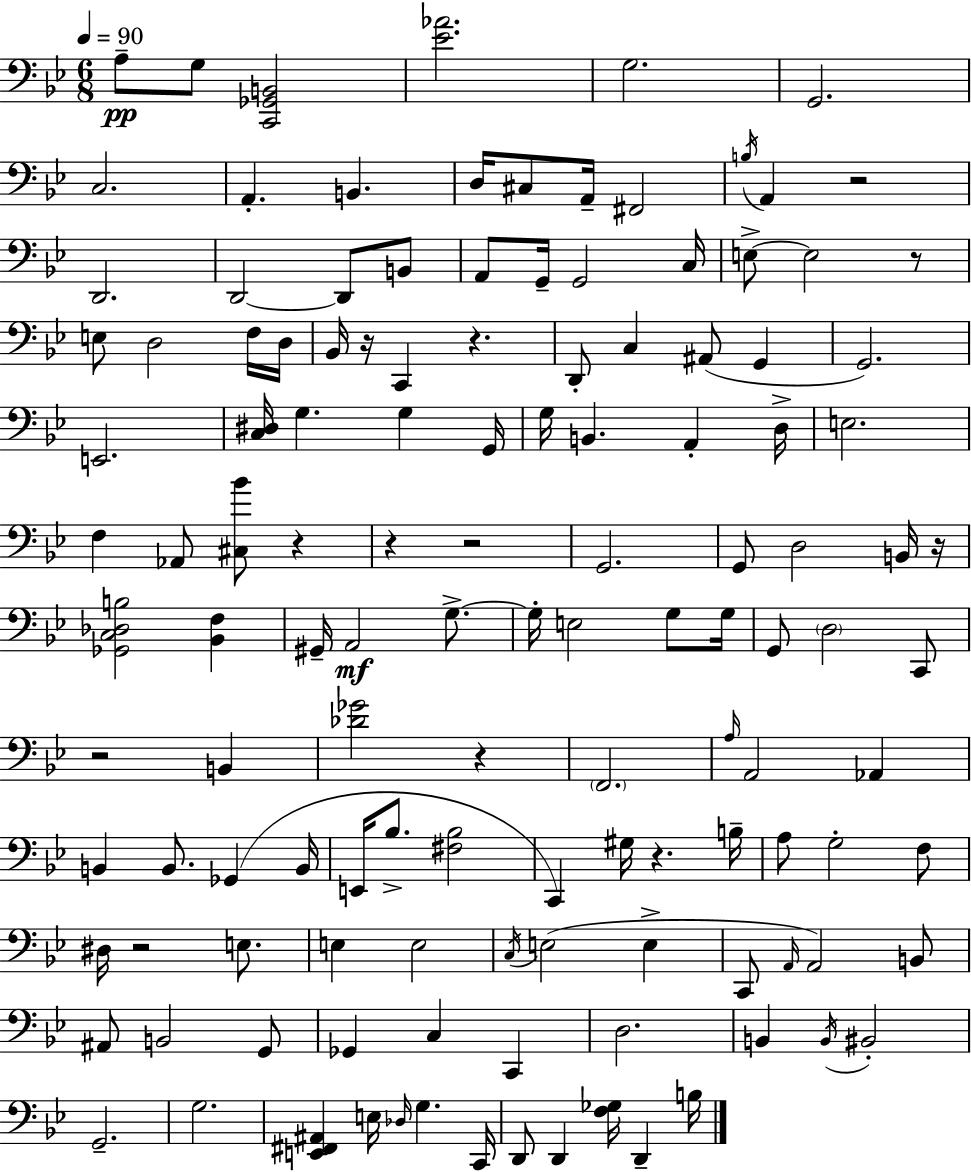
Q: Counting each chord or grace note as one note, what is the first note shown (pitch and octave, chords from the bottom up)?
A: A3